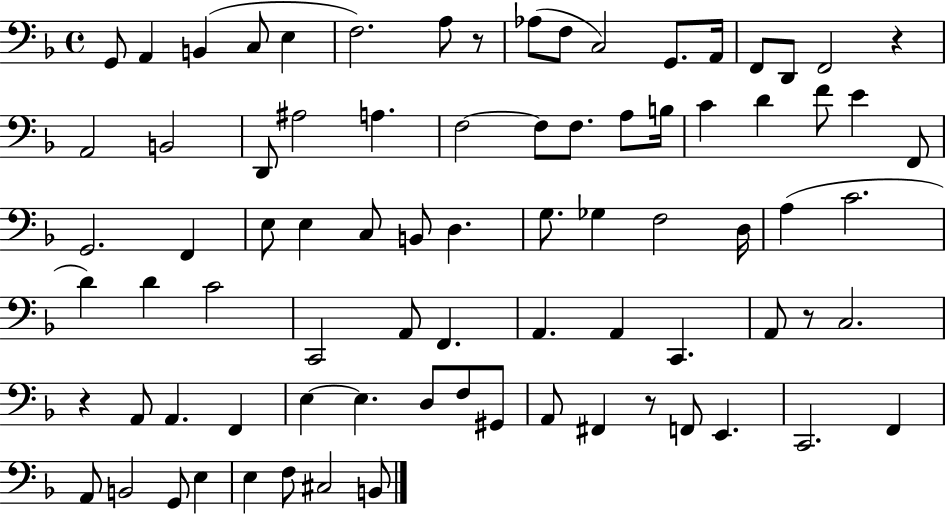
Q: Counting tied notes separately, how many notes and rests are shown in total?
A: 81